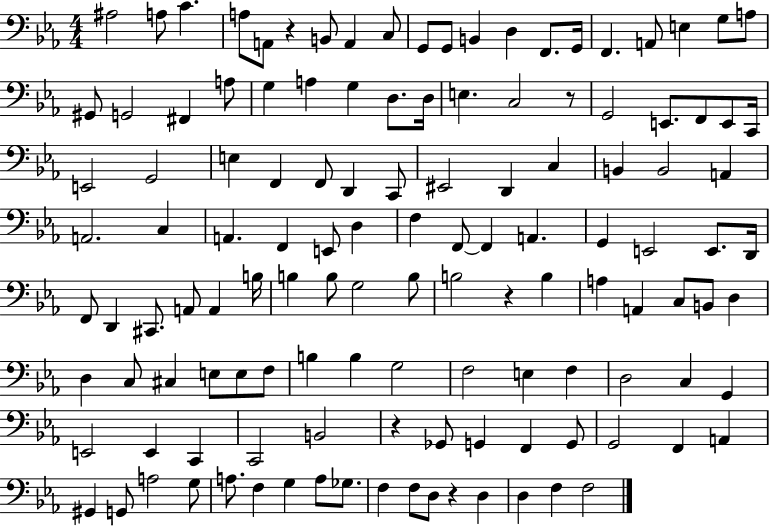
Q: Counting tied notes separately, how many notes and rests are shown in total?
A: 127